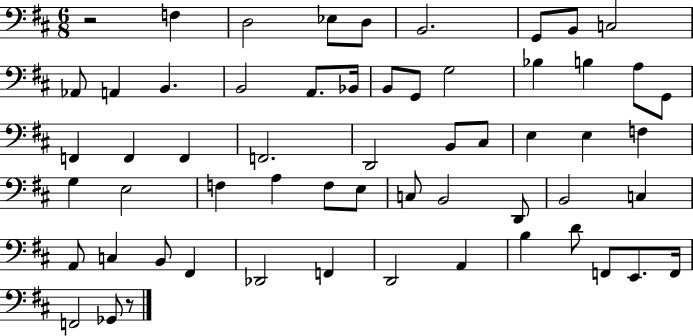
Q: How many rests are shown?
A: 2